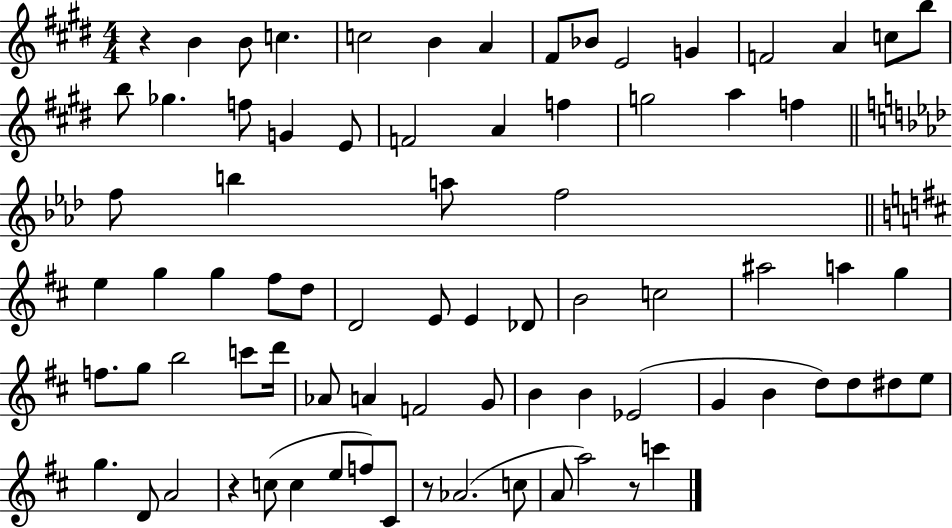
X:1
T:
M:4/4
L:1/8
K:E
z2 B2 B =c3 | =c4 B2 A2 | F _B E4 =G2 | =F4 A2 =c b |
b _g3 =f =G2 E | =F4 A2 =f2 | =g4 a2 =f2 ||
K:Ab
f =b2 =a f4 ||
K:Bm
e2 g2 g2 f d | D4 E E2 _D | B4 =c4 | ^a4 =a2 g2 |
=f3/2 g b4 =c' d'/2 | _A =A2 =F4 G | B2 B2 (_E4 | G2 B2 d) d ^d e |
g3 D A4 | z2 (=c =c2 e =f) ^C | z (_A6 =c | A a4) z =c'2 |]